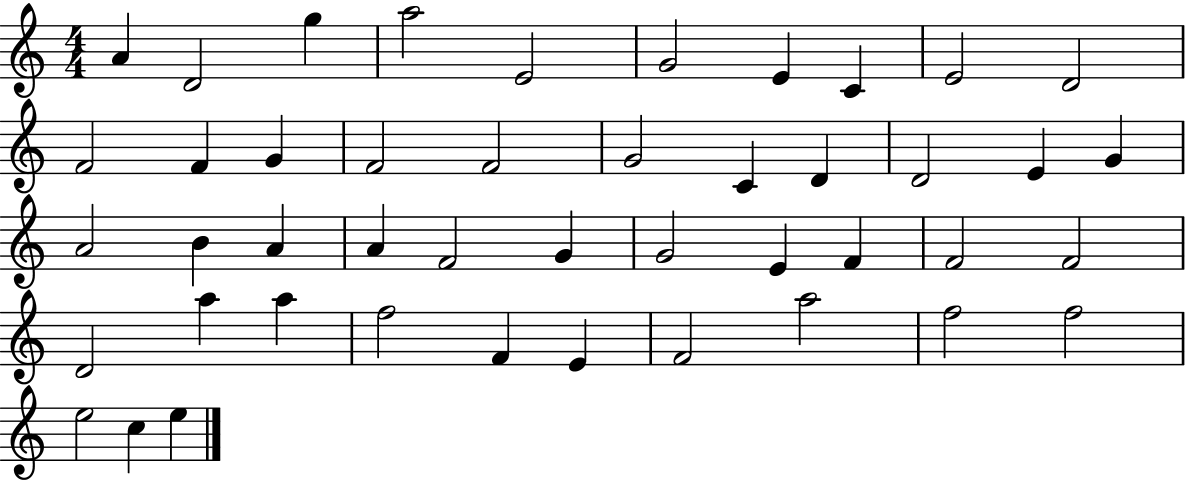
A4/q D4/h G5/q A5/h E4/h G4/h E4/q C4/q E4/h D4/h F4/h F4/q G4/q F4/h F4/h G4/h C4/q D4/q D4/h E4/q G4/q A4/h B4/q A4/q A4/q F4/h G4/q G4/h E4/q F4/q F4/h F4/h D4/h A5/q A5/q F5/h F4/q E4/q F4/h A5/h F5/h F5/h E5/h C5/q E5/q